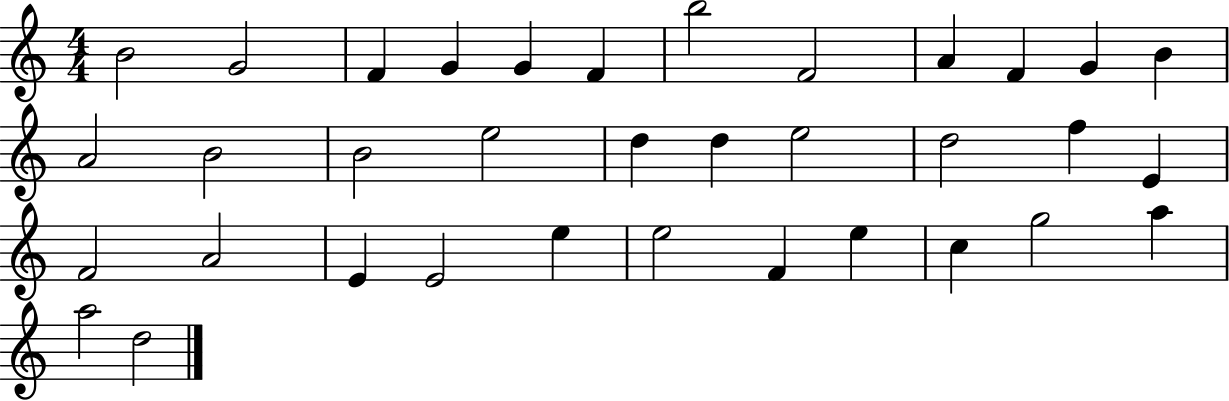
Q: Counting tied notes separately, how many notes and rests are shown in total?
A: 35